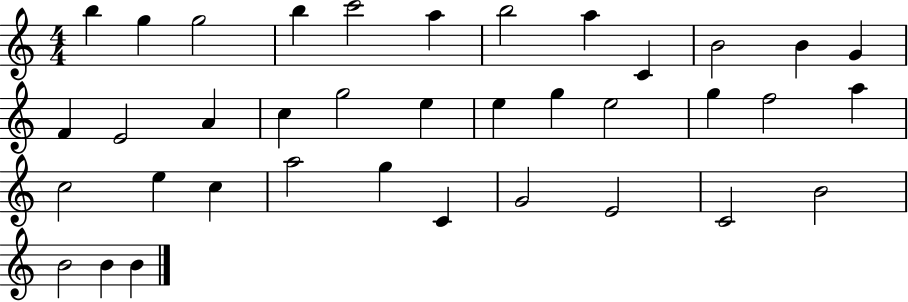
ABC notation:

X:1
T:
M:4/4
L:1/8
K:C
b2 g2 g4 | b2 c'4 a2 | b4 a2 C2 | B4 B2 G2 |
F2 E4 A2 | c2 g4 e2 | e2 g2 e4 | g2 f4 a2 |
c4 e2 c2 | a4 g2 C2 | G4 E4 | C4 B4 |
B4 B2 B2 |]